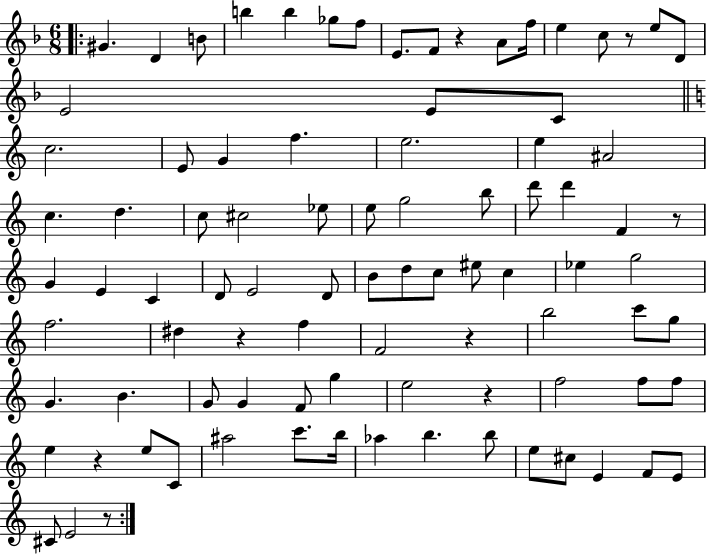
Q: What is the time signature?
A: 6/8